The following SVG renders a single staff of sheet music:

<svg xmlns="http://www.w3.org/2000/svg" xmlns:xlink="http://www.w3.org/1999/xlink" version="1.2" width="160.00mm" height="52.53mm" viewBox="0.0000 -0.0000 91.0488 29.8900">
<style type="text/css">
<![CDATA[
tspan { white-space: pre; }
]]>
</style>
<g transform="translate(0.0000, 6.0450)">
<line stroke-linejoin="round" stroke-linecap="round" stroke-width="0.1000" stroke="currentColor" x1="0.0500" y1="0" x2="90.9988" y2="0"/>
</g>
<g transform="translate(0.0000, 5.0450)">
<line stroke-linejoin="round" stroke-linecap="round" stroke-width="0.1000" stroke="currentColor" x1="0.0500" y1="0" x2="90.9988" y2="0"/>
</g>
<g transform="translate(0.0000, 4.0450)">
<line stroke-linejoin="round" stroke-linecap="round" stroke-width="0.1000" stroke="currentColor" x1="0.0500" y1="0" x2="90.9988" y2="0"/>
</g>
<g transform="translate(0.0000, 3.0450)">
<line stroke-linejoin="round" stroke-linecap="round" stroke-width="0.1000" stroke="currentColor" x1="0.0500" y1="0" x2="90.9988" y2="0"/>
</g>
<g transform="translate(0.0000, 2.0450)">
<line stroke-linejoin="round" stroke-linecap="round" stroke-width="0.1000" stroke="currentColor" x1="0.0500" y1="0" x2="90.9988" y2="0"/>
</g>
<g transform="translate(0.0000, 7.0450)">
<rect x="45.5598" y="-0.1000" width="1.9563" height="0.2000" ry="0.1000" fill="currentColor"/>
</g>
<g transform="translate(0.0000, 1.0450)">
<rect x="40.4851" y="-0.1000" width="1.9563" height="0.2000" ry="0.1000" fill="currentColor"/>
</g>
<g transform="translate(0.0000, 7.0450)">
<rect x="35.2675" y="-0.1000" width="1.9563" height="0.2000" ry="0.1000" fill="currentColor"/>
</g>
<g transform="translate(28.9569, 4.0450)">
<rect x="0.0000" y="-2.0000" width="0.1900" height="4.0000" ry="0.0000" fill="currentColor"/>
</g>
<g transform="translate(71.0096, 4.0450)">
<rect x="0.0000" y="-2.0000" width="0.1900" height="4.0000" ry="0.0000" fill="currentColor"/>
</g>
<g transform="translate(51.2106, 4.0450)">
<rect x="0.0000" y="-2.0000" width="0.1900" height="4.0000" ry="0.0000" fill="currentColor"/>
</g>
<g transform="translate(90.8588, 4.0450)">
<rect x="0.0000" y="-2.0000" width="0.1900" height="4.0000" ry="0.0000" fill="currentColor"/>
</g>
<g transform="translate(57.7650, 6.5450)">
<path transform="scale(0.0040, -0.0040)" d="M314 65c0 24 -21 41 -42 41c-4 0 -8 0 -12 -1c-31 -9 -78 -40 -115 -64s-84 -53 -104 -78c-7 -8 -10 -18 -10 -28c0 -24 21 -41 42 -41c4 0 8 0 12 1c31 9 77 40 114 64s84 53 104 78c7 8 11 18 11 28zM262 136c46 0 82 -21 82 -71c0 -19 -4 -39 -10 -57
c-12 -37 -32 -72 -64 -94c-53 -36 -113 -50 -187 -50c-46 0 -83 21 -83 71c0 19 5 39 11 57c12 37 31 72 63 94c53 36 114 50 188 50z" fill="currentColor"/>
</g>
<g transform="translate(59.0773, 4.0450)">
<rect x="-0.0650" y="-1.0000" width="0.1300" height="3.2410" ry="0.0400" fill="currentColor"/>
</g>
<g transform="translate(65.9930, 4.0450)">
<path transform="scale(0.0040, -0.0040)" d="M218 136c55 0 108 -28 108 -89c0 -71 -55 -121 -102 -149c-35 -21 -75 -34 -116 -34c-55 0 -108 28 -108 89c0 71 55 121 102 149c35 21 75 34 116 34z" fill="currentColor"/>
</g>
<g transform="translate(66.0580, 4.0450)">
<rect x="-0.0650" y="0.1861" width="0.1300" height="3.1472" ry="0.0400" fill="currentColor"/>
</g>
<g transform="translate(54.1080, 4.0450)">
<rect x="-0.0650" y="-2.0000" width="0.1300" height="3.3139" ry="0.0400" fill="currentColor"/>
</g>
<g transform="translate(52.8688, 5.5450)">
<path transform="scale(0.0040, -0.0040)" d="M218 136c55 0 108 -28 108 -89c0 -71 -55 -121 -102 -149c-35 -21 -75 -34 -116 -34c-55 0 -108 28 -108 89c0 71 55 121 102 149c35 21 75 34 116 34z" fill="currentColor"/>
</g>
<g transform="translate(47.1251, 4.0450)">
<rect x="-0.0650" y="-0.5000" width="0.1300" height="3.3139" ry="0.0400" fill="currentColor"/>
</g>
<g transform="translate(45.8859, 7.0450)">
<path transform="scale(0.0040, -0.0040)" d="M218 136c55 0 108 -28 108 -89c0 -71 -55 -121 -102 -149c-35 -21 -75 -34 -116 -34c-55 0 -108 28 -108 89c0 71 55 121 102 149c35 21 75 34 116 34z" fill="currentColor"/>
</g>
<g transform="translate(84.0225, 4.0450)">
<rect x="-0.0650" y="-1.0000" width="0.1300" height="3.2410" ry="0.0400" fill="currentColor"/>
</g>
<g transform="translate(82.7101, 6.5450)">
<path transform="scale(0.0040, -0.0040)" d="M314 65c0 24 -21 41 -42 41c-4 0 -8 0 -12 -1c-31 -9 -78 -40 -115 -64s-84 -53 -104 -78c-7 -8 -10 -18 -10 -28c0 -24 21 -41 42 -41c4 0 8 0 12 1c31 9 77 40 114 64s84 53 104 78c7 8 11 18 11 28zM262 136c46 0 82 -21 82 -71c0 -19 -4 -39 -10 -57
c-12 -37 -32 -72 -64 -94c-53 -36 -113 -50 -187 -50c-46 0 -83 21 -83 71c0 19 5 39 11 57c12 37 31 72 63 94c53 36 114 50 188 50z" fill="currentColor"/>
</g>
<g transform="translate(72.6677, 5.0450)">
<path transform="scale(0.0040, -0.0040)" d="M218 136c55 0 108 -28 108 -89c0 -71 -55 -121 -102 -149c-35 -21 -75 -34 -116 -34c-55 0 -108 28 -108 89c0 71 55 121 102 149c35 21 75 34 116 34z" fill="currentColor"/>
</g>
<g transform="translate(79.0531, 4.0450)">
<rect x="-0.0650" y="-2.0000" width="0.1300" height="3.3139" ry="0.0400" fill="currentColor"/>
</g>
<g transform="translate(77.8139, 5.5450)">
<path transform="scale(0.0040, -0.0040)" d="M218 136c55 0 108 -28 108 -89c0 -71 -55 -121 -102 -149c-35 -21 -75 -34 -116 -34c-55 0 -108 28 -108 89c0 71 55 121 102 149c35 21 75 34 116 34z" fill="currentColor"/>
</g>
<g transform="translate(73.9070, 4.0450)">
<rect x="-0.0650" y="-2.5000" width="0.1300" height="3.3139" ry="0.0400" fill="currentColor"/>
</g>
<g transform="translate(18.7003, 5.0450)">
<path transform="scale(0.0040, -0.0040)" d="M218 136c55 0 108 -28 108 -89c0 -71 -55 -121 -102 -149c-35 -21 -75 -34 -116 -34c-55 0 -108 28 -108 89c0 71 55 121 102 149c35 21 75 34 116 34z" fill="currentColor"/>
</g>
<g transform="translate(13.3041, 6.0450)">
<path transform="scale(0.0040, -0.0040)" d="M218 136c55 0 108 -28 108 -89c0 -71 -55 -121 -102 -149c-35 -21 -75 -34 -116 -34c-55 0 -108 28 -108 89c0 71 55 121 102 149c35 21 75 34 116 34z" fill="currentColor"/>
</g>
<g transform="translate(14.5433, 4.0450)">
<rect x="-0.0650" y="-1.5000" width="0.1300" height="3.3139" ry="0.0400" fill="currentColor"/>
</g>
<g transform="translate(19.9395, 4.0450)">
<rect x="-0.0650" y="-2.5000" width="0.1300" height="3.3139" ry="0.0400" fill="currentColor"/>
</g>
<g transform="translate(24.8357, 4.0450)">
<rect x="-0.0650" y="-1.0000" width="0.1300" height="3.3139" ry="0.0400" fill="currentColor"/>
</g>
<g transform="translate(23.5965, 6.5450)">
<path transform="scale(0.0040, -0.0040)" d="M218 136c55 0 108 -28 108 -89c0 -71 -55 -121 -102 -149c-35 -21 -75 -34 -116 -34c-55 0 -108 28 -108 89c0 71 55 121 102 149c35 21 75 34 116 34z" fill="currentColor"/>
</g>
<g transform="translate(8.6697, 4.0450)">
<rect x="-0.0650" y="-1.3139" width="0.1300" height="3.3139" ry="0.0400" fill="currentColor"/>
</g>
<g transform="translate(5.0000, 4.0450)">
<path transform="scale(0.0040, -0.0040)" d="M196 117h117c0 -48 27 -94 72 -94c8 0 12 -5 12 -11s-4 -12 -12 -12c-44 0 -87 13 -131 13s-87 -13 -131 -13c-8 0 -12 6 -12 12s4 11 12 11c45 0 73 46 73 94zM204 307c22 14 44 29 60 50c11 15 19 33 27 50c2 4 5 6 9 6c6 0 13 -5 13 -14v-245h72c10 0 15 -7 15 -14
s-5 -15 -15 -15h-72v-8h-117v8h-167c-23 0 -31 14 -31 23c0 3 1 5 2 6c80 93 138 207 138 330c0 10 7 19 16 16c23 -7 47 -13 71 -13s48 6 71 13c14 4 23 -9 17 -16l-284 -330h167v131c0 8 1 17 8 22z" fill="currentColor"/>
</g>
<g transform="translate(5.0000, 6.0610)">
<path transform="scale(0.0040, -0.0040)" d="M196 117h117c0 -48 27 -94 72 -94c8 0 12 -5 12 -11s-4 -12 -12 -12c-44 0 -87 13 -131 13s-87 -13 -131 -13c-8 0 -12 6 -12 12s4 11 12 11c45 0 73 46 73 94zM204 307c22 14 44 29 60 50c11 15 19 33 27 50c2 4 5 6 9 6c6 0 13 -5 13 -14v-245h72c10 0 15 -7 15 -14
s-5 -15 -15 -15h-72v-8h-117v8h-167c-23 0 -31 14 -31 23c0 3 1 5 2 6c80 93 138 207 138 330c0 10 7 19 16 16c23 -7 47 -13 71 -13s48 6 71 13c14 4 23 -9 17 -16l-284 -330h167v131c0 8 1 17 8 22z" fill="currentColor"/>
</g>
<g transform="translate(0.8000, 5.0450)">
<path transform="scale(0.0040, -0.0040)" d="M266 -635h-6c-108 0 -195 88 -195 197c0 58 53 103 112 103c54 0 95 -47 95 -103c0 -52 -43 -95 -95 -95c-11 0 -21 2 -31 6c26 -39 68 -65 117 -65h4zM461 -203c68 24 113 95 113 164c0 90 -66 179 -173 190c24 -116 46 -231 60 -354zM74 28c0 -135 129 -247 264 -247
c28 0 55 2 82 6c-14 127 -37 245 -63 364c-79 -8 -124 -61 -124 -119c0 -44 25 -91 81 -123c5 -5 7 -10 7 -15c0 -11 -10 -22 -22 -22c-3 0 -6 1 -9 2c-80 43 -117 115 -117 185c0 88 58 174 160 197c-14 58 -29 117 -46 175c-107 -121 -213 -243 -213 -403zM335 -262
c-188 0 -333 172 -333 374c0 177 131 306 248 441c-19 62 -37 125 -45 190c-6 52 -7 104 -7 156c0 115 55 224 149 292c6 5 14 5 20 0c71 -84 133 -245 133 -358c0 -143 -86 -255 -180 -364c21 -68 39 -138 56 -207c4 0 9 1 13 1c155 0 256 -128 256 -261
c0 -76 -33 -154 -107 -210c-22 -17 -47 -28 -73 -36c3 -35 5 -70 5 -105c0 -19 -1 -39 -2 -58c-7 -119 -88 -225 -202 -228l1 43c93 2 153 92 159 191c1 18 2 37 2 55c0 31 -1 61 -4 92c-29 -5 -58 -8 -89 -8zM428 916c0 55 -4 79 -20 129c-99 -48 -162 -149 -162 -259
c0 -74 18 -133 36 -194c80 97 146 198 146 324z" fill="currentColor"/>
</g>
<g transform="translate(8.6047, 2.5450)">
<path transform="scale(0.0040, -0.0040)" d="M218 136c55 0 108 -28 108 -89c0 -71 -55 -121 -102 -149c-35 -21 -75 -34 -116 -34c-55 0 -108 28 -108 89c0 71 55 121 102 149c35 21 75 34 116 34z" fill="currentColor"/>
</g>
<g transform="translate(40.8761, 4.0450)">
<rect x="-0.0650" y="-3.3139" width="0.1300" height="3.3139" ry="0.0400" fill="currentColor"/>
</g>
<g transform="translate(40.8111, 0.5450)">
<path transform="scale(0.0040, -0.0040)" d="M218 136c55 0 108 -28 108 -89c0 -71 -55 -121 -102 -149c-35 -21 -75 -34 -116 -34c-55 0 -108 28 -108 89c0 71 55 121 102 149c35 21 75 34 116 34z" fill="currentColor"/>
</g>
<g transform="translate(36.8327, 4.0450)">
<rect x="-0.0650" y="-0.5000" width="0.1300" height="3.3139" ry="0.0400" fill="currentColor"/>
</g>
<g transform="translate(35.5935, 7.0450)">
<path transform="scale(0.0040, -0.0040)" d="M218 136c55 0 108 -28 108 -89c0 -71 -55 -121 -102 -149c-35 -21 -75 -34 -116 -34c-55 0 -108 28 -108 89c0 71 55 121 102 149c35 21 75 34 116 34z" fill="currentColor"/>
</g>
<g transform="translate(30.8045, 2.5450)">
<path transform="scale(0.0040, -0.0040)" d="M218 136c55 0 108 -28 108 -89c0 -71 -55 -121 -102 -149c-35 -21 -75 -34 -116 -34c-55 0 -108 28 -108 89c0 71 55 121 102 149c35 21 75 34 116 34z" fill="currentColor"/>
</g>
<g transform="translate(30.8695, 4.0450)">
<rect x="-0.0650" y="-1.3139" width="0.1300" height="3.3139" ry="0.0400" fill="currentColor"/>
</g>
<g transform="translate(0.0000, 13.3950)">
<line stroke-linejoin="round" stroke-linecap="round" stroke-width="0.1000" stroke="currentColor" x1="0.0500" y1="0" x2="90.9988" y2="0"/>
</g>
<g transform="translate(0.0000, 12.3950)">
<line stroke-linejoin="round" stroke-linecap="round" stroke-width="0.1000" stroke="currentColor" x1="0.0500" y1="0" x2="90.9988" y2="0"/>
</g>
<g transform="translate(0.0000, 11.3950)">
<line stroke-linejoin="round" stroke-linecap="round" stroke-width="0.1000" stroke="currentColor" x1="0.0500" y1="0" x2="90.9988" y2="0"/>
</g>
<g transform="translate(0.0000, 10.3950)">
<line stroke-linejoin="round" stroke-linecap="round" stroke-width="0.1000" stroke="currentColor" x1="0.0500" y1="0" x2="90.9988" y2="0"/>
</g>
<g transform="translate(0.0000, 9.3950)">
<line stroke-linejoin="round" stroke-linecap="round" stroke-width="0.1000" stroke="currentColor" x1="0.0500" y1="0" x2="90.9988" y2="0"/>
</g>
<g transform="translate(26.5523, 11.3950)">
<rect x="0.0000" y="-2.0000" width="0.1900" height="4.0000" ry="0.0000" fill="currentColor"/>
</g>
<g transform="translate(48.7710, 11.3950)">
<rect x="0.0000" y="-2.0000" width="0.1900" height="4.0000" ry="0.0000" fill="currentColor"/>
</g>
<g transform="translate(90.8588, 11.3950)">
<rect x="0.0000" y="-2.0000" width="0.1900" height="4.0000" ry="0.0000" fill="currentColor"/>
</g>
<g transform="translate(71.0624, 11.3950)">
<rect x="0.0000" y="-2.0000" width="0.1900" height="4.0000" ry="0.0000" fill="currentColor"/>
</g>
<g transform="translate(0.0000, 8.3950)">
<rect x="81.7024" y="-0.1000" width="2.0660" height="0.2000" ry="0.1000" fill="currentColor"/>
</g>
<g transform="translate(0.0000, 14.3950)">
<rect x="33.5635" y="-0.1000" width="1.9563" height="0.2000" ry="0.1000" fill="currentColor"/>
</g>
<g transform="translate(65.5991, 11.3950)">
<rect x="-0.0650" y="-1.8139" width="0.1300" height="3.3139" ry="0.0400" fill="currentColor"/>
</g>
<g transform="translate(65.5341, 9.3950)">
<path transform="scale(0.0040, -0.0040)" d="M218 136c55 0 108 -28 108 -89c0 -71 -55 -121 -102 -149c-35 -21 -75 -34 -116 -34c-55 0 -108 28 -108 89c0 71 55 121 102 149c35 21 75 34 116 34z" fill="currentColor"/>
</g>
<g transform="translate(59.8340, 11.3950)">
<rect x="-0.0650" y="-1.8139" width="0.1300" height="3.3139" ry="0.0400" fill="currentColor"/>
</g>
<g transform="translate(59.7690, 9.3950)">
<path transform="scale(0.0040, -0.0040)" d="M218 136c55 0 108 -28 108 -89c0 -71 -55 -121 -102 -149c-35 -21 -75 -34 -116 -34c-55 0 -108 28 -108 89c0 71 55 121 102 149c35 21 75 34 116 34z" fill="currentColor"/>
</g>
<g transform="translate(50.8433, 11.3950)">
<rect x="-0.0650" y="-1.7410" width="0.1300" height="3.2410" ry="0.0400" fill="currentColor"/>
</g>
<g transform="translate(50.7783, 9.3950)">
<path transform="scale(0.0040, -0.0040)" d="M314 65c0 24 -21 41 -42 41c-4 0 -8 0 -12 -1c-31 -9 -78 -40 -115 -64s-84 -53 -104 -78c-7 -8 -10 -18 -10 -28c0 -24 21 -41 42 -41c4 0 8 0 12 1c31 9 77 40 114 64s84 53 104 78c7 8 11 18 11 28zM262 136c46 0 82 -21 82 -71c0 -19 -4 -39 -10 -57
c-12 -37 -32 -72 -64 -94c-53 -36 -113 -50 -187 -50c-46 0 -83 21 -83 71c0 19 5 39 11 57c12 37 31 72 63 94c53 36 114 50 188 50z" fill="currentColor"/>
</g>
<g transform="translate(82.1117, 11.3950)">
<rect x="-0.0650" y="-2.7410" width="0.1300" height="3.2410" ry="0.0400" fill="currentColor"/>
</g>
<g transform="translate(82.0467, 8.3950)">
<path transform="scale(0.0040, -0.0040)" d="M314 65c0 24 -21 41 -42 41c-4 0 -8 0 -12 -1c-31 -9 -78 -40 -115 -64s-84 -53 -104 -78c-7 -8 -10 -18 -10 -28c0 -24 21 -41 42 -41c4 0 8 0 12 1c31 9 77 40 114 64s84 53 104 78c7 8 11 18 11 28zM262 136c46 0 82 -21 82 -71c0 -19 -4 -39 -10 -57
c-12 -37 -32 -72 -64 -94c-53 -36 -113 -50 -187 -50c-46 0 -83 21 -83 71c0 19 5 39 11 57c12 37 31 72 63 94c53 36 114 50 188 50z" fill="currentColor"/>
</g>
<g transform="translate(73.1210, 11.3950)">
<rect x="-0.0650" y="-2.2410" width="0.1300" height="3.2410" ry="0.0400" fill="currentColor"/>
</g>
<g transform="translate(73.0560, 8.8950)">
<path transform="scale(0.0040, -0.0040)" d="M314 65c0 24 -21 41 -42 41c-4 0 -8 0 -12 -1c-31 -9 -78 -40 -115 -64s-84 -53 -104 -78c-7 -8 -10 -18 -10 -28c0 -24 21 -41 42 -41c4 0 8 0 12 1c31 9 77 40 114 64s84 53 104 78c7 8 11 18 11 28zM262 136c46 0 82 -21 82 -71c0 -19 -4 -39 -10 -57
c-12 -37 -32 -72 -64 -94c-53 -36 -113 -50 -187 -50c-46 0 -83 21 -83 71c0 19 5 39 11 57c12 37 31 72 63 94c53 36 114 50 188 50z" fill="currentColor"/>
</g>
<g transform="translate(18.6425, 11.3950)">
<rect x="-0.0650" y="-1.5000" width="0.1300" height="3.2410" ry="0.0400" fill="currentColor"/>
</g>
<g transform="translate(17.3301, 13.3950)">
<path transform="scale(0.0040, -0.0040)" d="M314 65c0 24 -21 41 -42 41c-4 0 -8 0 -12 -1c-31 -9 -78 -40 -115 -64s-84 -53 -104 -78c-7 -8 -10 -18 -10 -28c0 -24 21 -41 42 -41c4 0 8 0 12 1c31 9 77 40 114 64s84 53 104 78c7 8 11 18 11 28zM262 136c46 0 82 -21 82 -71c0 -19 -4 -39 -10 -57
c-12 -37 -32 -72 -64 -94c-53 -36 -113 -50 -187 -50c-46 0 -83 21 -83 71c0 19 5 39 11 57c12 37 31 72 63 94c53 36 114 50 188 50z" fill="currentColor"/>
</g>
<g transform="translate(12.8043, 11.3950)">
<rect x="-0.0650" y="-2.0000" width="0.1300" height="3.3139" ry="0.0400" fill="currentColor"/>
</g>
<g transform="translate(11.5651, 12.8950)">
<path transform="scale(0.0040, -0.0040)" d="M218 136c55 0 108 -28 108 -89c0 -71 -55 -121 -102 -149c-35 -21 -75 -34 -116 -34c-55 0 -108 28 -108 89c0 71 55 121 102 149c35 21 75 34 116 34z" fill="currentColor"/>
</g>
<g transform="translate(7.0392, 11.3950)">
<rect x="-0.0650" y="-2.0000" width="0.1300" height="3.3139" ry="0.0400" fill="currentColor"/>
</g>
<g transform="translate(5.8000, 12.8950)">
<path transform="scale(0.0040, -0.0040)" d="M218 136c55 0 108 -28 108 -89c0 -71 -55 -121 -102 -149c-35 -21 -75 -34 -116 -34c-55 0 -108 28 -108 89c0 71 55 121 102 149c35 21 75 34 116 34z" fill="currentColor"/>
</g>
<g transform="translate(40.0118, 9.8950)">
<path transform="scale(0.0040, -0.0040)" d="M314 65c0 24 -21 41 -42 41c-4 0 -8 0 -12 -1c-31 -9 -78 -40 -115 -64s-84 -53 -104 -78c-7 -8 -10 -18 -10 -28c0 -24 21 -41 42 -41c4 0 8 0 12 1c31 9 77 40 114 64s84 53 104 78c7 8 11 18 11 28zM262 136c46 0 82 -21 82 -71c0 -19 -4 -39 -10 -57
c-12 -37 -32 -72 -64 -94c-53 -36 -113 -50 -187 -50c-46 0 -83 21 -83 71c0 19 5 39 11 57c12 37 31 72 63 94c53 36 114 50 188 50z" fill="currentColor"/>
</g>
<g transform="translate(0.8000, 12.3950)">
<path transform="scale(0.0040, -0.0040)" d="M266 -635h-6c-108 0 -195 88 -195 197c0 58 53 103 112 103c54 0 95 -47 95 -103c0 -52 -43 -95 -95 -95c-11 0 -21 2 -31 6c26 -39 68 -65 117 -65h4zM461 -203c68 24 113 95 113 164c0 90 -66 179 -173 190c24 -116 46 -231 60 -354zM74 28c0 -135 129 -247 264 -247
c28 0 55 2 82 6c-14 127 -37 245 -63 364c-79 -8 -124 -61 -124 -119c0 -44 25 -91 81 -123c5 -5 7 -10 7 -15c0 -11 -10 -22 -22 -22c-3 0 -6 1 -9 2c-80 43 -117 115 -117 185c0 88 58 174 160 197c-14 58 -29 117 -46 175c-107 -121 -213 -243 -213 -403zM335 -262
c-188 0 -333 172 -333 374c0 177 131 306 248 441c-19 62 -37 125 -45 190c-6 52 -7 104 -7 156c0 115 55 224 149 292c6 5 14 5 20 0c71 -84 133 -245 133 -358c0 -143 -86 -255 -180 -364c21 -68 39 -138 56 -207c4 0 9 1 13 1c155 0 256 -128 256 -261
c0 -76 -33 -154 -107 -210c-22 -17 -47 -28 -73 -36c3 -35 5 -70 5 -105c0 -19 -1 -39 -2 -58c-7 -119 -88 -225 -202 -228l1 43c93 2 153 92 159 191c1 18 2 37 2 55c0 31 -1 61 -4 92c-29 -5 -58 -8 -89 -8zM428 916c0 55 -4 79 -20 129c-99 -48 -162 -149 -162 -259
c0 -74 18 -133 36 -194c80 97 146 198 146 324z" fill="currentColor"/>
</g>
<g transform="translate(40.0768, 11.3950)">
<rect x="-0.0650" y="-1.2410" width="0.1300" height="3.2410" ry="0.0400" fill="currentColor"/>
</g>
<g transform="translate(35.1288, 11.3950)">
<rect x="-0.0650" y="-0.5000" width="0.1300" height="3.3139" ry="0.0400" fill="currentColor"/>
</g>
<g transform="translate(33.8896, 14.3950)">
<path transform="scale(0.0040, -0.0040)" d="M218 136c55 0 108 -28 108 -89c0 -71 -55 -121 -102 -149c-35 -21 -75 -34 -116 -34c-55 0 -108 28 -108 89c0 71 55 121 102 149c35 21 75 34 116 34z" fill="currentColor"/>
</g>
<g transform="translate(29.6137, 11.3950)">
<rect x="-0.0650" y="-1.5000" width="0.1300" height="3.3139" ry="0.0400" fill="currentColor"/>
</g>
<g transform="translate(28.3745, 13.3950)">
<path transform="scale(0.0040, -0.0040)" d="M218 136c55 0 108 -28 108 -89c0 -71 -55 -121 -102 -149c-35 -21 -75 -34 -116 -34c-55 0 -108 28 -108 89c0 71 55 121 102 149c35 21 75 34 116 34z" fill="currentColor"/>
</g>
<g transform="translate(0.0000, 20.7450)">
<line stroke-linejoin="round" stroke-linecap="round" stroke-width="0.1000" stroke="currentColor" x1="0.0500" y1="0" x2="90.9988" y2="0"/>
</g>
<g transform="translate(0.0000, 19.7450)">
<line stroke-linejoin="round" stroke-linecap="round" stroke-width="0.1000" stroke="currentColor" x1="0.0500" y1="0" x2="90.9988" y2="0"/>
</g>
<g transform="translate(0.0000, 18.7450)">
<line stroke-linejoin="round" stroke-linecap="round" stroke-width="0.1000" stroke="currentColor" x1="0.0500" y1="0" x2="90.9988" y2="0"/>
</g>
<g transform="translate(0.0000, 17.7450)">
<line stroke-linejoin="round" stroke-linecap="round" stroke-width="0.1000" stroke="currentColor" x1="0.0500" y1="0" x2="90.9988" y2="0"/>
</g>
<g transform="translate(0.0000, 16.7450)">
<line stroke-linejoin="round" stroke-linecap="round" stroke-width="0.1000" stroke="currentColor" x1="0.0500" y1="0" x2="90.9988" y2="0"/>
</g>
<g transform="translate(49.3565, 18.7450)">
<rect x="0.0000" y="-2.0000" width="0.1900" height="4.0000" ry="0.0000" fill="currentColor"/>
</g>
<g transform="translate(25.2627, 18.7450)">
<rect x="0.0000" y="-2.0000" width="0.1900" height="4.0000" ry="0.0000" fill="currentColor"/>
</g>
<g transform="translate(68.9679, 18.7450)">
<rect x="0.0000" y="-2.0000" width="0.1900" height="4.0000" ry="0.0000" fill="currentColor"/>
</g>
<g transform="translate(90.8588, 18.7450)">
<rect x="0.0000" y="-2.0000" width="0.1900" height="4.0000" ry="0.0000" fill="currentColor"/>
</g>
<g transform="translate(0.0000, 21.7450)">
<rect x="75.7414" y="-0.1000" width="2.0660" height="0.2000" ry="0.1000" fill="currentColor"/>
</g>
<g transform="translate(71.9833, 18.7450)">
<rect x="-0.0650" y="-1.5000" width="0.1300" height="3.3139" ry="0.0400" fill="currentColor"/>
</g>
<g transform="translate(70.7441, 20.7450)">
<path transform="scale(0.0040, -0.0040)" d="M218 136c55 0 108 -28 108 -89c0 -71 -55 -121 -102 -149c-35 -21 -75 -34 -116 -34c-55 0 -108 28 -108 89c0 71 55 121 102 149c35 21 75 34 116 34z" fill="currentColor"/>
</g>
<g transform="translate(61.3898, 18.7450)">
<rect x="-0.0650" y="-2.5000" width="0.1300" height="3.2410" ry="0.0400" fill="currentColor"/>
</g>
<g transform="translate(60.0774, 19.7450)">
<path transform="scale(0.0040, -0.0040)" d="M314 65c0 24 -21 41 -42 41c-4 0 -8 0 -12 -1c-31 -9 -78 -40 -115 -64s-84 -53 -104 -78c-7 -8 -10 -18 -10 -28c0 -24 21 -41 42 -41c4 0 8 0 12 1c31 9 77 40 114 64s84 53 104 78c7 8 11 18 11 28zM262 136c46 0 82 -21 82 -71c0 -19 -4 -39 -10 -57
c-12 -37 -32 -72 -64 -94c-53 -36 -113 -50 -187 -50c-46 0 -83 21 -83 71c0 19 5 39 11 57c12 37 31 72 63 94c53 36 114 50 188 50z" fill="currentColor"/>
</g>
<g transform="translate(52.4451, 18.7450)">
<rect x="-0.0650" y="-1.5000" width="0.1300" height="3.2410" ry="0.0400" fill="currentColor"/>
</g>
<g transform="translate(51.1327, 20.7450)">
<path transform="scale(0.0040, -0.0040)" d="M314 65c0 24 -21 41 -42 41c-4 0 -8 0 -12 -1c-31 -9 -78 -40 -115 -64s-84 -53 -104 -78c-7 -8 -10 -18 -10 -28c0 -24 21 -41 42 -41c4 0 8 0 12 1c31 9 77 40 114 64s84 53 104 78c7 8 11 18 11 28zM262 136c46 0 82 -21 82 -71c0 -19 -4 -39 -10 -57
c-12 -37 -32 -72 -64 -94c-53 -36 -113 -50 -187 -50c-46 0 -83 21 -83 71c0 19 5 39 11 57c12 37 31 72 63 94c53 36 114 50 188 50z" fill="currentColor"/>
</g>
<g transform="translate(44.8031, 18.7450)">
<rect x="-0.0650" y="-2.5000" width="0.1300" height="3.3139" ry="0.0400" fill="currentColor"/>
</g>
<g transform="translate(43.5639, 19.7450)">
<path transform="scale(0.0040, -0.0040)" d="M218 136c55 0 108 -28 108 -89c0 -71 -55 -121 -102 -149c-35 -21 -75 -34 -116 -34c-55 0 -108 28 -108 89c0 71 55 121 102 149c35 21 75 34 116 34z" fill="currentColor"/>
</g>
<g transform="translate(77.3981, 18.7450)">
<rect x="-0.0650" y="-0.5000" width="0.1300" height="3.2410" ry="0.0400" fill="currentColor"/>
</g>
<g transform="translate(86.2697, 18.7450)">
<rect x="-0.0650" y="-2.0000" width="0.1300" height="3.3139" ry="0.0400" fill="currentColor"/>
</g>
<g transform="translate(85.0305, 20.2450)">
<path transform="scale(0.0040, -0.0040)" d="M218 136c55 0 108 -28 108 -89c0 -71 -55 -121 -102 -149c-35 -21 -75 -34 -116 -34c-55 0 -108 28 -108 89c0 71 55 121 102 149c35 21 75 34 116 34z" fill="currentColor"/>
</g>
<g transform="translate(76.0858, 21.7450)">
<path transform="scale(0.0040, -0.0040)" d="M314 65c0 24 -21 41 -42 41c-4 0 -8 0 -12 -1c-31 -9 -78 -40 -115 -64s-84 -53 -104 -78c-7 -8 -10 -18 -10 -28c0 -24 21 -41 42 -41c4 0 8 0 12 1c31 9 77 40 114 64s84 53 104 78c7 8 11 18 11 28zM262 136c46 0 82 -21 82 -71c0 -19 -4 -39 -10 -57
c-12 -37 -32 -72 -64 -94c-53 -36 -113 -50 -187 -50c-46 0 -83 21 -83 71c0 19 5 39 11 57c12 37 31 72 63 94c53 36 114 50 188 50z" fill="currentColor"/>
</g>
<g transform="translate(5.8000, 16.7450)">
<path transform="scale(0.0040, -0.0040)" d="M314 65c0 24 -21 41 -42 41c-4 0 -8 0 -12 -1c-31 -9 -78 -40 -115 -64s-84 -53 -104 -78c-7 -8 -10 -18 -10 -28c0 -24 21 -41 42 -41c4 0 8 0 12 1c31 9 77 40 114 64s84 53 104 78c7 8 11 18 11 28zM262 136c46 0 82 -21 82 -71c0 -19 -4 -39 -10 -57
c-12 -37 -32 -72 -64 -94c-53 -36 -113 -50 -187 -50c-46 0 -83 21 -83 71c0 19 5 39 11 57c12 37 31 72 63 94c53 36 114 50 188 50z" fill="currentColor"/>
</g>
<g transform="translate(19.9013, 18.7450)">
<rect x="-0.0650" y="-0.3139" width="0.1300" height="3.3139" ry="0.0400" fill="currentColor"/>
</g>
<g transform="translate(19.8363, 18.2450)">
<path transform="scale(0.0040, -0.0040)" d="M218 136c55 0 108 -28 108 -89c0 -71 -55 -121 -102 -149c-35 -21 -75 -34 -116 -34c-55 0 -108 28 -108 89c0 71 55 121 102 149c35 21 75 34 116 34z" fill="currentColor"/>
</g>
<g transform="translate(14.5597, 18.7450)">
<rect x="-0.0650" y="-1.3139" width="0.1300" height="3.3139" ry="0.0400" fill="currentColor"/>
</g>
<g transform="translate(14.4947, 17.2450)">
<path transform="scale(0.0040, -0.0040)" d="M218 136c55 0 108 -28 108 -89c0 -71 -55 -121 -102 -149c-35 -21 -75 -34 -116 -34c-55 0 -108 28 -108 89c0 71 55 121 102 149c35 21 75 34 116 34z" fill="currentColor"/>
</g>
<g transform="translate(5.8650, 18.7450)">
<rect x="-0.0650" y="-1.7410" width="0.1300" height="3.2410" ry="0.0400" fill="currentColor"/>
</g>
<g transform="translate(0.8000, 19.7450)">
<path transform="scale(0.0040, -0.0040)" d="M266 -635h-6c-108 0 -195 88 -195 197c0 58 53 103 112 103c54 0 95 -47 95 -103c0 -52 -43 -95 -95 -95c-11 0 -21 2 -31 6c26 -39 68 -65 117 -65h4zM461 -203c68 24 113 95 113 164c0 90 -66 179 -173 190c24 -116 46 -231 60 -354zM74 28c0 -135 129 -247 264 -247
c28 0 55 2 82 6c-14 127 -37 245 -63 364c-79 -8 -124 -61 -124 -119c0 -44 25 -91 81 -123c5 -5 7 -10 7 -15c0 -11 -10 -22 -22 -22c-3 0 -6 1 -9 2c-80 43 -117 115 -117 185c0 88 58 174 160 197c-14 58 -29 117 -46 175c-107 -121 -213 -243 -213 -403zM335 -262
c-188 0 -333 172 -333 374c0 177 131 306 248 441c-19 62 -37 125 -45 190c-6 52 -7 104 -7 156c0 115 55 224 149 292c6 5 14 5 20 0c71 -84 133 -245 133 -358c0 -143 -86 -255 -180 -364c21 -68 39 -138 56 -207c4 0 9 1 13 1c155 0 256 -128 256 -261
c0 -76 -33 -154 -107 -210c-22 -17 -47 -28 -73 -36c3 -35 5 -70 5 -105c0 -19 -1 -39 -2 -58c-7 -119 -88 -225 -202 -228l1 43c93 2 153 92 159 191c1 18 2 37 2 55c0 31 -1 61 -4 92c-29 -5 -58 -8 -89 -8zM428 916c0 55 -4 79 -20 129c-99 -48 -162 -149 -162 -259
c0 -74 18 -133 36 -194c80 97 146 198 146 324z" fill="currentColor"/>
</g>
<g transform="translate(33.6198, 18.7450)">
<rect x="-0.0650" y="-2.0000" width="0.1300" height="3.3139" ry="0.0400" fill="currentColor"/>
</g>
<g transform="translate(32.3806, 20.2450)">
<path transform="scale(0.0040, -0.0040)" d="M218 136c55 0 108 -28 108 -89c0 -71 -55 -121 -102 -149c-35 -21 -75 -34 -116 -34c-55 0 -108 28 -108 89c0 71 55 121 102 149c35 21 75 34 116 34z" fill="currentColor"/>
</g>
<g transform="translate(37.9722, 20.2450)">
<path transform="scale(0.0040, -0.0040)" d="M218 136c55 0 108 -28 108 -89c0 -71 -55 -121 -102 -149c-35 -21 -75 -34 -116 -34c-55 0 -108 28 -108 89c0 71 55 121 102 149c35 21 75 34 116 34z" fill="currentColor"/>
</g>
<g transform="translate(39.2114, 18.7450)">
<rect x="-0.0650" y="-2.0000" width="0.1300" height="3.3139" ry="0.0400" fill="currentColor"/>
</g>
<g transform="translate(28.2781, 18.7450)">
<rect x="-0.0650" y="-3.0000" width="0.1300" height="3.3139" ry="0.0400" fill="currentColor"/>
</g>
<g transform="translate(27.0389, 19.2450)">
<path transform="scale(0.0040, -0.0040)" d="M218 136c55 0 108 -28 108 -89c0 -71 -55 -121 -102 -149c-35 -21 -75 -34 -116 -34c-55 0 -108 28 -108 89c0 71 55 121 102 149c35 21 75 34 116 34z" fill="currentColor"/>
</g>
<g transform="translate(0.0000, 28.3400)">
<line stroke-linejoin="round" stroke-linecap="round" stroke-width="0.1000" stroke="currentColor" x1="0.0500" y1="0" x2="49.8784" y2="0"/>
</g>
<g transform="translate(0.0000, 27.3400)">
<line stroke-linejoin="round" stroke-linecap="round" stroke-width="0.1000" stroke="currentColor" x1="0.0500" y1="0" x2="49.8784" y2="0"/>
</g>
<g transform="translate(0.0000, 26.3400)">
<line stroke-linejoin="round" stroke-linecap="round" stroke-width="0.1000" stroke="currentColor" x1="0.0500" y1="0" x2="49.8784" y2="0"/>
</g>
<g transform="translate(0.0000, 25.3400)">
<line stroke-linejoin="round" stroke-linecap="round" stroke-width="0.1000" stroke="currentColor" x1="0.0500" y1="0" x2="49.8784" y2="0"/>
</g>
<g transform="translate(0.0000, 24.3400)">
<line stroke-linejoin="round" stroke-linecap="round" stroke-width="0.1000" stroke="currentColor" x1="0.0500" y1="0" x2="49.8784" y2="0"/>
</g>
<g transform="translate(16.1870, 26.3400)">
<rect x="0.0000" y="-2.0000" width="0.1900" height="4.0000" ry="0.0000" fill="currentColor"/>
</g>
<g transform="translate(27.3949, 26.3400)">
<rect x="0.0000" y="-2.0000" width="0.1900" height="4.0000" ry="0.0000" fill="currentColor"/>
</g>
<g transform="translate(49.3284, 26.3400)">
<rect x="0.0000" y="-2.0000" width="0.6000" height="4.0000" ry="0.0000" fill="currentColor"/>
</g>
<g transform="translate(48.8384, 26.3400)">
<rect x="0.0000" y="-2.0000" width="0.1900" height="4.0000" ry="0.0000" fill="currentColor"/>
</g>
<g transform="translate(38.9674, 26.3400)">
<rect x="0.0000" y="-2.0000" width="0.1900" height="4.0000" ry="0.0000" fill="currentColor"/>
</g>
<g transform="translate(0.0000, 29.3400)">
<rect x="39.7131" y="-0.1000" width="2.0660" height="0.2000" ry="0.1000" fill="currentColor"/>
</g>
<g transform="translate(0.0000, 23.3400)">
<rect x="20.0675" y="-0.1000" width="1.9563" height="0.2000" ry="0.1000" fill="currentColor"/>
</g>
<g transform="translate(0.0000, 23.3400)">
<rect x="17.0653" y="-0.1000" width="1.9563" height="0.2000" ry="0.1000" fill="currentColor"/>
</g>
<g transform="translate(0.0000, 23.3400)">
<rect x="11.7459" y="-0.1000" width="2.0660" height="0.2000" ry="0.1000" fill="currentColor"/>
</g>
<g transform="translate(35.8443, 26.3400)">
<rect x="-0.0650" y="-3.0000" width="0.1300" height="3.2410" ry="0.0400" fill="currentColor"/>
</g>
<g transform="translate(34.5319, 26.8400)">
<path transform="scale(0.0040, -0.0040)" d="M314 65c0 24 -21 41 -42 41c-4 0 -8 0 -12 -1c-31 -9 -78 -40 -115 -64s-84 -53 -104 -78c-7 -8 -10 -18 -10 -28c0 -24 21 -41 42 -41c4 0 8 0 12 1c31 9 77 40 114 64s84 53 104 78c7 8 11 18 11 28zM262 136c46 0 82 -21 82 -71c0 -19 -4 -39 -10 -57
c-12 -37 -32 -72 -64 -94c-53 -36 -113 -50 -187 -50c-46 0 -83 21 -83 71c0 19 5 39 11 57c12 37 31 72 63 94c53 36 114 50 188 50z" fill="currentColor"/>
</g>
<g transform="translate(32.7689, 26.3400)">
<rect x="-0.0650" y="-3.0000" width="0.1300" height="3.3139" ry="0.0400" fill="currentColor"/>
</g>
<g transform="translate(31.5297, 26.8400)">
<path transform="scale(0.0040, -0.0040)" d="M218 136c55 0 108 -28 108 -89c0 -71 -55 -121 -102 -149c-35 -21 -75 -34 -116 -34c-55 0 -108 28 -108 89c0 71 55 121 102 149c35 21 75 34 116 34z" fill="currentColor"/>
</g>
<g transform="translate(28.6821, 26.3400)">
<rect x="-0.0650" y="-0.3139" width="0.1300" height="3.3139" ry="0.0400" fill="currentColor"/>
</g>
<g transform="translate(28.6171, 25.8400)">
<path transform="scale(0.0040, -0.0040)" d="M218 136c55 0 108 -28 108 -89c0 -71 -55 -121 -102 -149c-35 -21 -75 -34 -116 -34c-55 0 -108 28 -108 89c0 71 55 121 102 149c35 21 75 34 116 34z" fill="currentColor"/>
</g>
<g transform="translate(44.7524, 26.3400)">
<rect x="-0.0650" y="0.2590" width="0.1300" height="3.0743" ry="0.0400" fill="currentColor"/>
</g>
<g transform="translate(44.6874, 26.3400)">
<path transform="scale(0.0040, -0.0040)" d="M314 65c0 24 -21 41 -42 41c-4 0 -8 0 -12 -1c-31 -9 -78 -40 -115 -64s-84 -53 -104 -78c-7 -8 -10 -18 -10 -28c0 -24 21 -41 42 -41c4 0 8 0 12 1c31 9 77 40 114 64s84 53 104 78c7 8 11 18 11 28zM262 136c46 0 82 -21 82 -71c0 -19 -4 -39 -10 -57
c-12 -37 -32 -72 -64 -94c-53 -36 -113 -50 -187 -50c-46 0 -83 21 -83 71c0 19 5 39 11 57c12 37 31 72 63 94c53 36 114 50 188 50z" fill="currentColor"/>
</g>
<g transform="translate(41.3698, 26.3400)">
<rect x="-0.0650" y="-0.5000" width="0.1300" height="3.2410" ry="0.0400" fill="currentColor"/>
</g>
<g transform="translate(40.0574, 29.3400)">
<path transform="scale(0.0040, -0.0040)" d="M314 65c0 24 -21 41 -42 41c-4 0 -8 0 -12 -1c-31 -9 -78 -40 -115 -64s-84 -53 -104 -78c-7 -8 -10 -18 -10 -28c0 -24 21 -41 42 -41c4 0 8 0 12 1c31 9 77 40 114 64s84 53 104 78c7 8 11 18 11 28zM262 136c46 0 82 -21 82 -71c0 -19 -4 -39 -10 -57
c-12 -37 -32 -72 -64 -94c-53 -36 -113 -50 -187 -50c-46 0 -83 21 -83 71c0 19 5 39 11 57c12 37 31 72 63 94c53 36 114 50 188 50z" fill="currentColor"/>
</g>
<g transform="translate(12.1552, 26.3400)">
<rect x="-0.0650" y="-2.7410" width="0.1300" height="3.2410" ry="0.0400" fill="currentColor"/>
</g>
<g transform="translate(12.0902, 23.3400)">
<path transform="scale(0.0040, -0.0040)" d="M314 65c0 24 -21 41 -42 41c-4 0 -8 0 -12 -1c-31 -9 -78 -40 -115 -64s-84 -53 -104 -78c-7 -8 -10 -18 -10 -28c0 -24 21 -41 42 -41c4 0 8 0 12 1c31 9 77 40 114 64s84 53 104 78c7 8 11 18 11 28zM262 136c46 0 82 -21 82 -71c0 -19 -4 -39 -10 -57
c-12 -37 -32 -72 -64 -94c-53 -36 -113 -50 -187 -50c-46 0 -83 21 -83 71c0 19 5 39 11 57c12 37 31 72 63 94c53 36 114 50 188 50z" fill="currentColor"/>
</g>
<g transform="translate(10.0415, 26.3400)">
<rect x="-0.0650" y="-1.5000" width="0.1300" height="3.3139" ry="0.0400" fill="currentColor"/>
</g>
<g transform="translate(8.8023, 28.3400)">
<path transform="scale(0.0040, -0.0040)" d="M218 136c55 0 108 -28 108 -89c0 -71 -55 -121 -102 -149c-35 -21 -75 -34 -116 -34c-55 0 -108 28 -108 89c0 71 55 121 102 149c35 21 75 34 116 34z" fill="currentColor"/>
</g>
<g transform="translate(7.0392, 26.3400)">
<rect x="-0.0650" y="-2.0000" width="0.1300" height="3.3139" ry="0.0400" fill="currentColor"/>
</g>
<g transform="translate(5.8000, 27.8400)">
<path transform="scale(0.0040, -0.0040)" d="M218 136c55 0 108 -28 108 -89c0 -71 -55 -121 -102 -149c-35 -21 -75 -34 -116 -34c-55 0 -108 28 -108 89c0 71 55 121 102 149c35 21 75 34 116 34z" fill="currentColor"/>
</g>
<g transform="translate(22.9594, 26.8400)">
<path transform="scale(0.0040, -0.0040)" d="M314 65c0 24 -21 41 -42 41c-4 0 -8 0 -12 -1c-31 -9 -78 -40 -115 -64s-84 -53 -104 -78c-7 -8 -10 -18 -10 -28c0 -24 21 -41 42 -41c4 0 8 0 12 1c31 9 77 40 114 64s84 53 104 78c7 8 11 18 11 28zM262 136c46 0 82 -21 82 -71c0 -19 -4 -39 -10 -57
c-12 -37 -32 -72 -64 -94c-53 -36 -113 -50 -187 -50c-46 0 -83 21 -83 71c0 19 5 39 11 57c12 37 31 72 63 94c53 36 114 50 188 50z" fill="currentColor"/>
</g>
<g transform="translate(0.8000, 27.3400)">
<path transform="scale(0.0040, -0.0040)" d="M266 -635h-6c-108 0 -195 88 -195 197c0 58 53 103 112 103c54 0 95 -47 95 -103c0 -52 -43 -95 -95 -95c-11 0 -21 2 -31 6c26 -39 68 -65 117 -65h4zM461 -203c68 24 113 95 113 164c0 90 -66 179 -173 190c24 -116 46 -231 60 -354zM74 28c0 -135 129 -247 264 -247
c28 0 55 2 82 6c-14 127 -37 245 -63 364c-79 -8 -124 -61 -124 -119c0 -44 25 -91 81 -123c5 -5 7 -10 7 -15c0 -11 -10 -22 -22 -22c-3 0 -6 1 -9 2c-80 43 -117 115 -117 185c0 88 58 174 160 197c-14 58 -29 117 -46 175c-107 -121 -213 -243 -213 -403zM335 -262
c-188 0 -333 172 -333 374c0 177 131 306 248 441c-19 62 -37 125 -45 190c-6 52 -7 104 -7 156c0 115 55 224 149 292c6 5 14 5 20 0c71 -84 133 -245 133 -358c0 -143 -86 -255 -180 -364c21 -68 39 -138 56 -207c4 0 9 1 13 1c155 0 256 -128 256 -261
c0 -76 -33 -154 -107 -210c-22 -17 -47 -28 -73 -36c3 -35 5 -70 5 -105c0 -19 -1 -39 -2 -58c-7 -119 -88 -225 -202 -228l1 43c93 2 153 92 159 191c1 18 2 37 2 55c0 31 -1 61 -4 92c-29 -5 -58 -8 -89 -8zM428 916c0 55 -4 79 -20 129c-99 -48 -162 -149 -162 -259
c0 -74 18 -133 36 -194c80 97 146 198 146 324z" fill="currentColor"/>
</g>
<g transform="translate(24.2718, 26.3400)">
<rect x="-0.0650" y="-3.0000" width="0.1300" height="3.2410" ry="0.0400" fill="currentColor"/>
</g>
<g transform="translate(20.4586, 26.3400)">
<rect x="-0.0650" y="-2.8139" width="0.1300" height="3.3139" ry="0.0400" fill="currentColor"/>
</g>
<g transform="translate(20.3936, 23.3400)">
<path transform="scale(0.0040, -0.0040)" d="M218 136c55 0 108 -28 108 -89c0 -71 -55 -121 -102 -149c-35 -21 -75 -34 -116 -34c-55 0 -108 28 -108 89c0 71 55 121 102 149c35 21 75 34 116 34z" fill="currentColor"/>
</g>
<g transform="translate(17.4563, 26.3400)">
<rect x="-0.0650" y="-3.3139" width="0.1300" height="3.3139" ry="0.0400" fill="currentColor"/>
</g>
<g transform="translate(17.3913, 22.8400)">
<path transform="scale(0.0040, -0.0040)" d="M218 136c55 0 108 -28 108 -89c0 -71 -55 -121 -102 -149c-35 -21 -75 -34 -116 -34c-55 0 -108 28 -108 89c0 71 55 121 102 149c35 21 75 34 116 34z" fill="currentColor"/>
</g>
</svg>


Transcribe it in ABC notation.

X:1
T:
M:4/4
L:1/8
K:C
e2 E2 G2 D2 | e2 C2 b2 C2 | F2 D4 B2 | G2 F2 D4 |
F2 F2 E4 | E2 C2 e4 | f4 f2 f2 | g4 a4 |
f4 e2 c2 | A2 F2 F2 G2 | E4 G4 | E2 C4 F2 |
F2 E2 a4 | b2 a2 A4 | c2 A2 A4 | C4 B4 |]